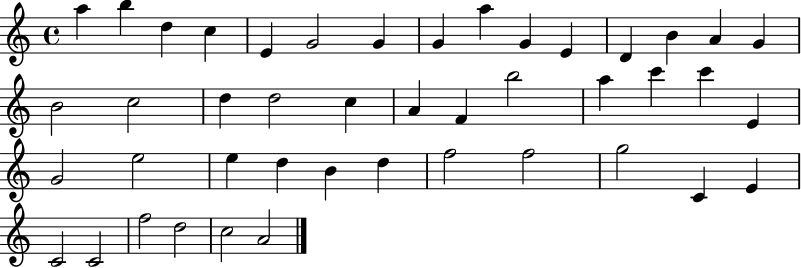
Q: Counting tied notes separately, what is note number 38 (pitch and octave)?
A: E4